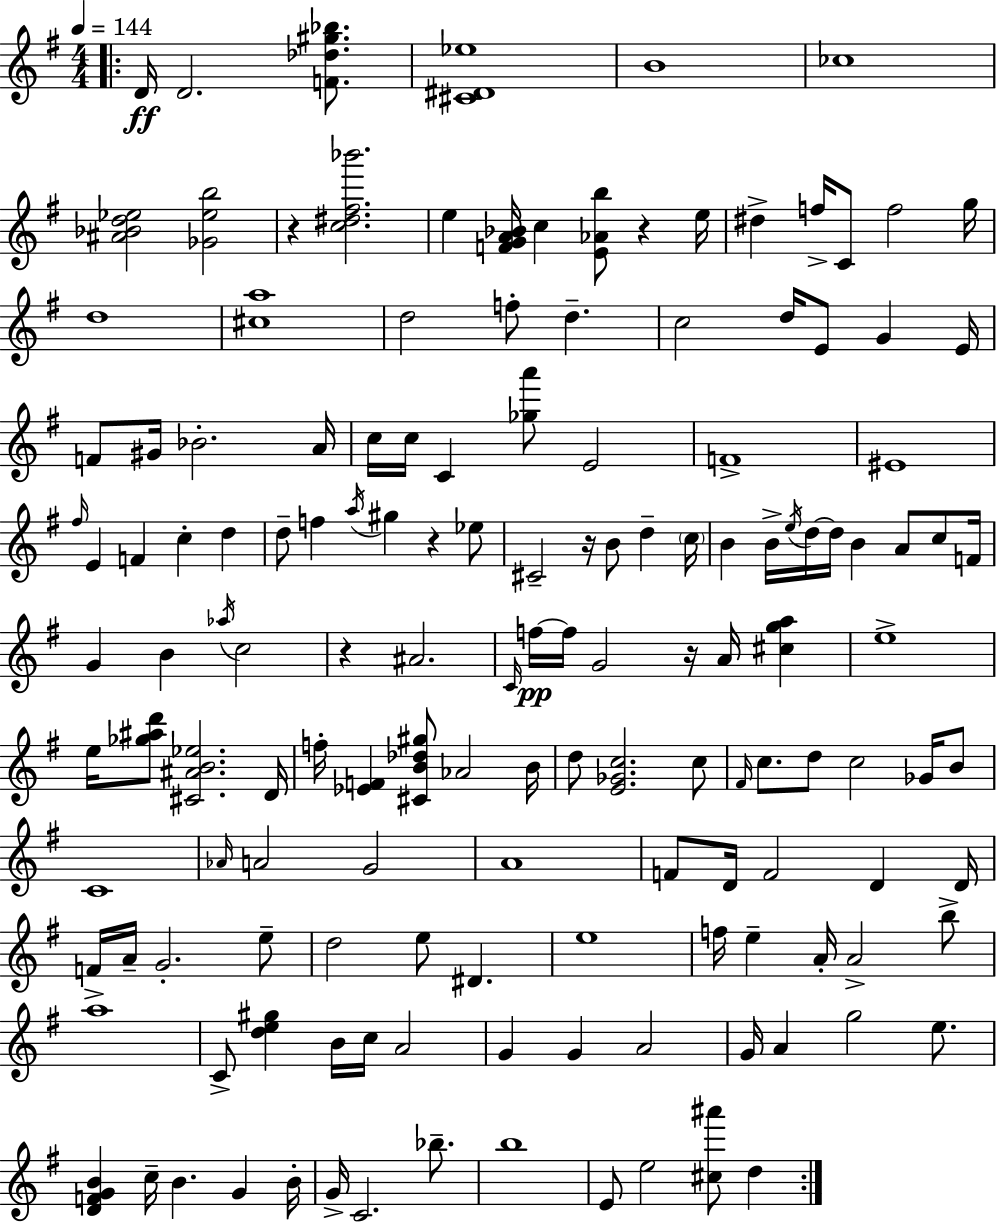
D4/s D4/h. [F4,Db5,G#5,Bb5]/e. [C#4,D#4,Eb5]/w B4/w Cb5/w [A#4,Bb4,D5,Eb5]/h [Gb4,Eb5,B5]/h R/q [C5,D#5,F#5,Bb6]/h. E5/q [F4,G4,A4,Bb4]/s C5/q [E4,Ab4,B5]/e R/q E5/s D#5/q F5/s C4/e F5/h G5/s D5/w [C#5,A5]/w D5/h F5/e D5/q. C5/h D5/s E4/e G4/q E4/s F4/e G#4/s Bb4/h. A4/s C5/s C5/s C4/q [Gb5,A6]/e E4/h F4/w E#4/w {F#5/s} E4/q F4/q C5/q D5/q D5/e F5/q {A5/s} G#5/q R/q Eb5/e C#4/h R/s B4/e D5/q C5/s B4/q B4/s {E5/s} D5/s D5/s B4/q A4/e C5/e F4/s G4/q B4/q {Ab5/s} C5/h R/q A#4/h. {C4/s} F5/s F5/s G4/h R/s A4/s [C#5,G5,A5]/q E5/w E5/s [Gb5,A#5,D6]/e [C#4,A#4,B4,Eb5]/h. D4/s F5/s [Eb4,F4]/q [C#4,B4,Db5,G#5]/e Ab4/h B4/s D5/e [E4,Gb4,C5]/h. C5/e {F#4/s} C5/e. D5/e C5/h Gb4/s B4/e C4/w {Ab4/s} A4/h G4/h A4/w F4/e D4/s F4/h D4/q D4/s F4/s A4/s G4/h. E5/e D5/h E5/e D#4/q. E5/w F5/s E5/q A4/s A4/h B5/e A5/w C4/e [D5,E5,G#5]/q B4/s C5/s A4/h G4/q G4/q A4/h G4/s A4/q G5/h E5/e. [D4,F4,G4,B4]/q C5/s B4/q. G4/q B4/s G4/s C4/h. Bb5/e. B5/w E4/e E5/h [C#5,A#6]/e D5/q